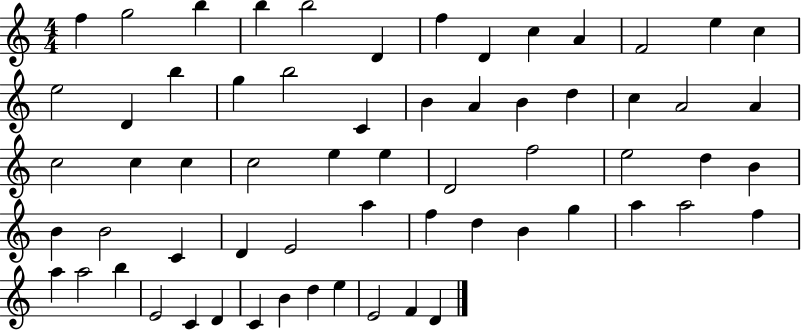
X:1
T:
M:4/4
L:1/8
K:C
f2 g4 b2 | b2 b4 D2 | f2 D2 c2 A2 | F4 e2 c2 |
e4 D2 b2 | g2 b4 C2 | B2 A2 B2 d2 | c2 A4 A2 |
c4 c2 c2 | c4 e2 e2 | D4 f4 | e4 d2 B2 |
B2 B4 C2 | D2 E4 a2 | f2 d2 B2 g2 | a2 a4 f2 |
a2 a4 b2 | E4 C2 D2 | C2 B2 d2 e2 | E4 F2 D2 |]